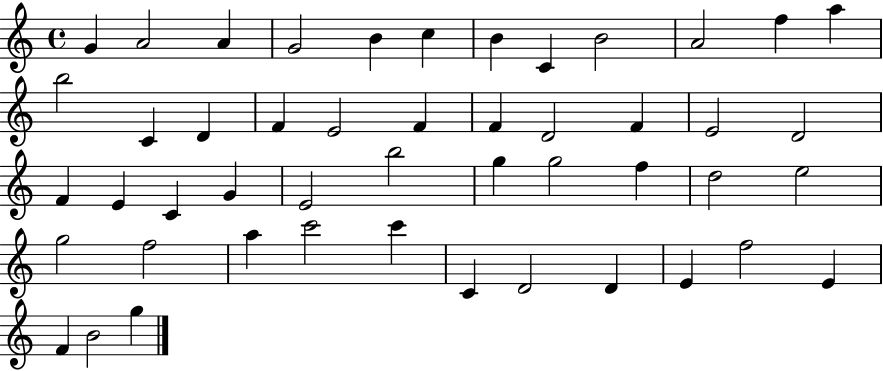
{
  \clef treble
  \time 4/4
  \defaultTimeSignature
  \key c \major
  g'4 a'2 a'4 | g'2 b'4 c''4 | b'4 c'4 b'2 | a'2 f''4 a''4 | \break b''2 c'4 d'4 | f'4 e'2 f'4 | f'4 d'2 f'4 | e'2 d'2 | \break f'4 e'4 c'4 g'4 | e'2 b''2 | g''4 g''2 f''4 | d''2 e''2 | \break g''2 f''2 | a''4 c'''2 c'''4 | c'4 d'2 d'4 | e'4 f''2 e'4 | \break f'4 b'2 g''4 | \bar "|."
}